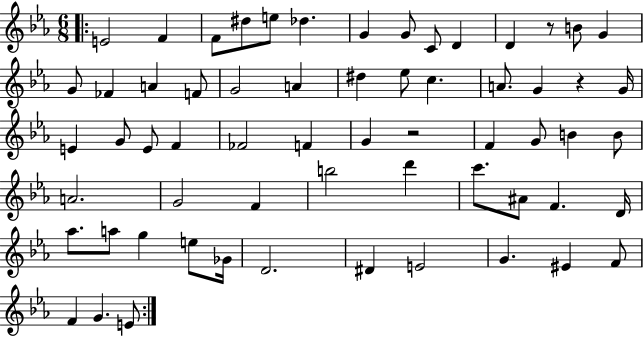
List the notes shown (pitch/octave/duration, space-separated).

E4/h F4/q F4/e D#5/e E5/e Db5/q. G4/q G4/e C4/e D4/q D4/q R/e B4/e G4/q G4/e Fb4/q A4/q F4/e G4/h A4/q D#5/q Eb5/e C5/q. A4/e. G4/q R/q G4/s E4/q G4/e E4/e F4/q Fb4/h F4/q G4/q R/h F4/q G4/e B4/q B4/e A4/h. G4/h F4/q B5/h D6/q C6/e. A#4/e F4/q. D4/s Ab5/e. A5/e G5/q E5/e Gb4/s D4/h. D#4/q E4/h G4/q. E#4/q F4/e F4/q G4/q. E4/e